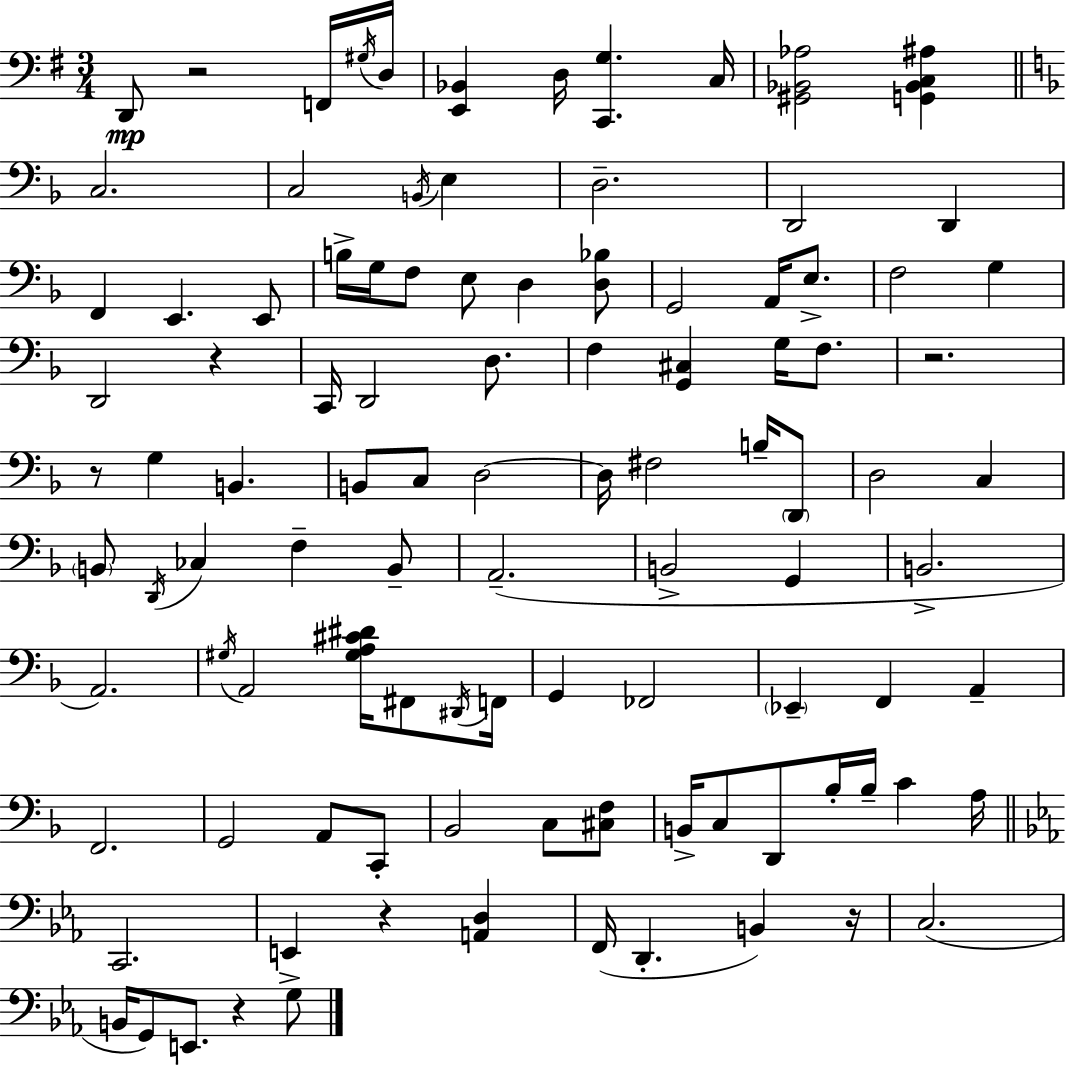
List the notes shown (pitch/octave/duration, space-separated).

D2/e R/h F2/s {G#3/s} D3/s [E2,Bb2]/q D3/s [C2,G3]/q. C3/s [G#2,Bb2,Ab3]/h [G2,Bb2,C3,A#3]/q C3/h. C3/h {B2/s} E3/q D3/h. D2/h D2/q F2/q E2/q. E2/e B3/s G3/s F3/e E3/e D3/q [D3,Bb3]/e G2/h A2/s E3/e. F3/h G3/q D2/h R/q C2/s D2/h D3/e. F3/q [G2,C#3]/q G3/s F3/e. R/h. R/e G3/q B2/q. B2/e C3/e D3/h D3/s F#3/h B3/s D2/e D3/h C3/q B2/e {D2/s} Cb3/q F3/q B2/e A2/h. B2/h G2/q B2/h. A2/h. {G#3/s} A2/h [G#3,A3,C#4,D#4]/s F#2/e {D#2/s} F2/s G2/q Fb2/h Eb2/q F2/q A2/q F2/h. G2/h A2/e C2/e Bb2/h C3/e [C#3,F3]/e B2/s C3/e D2/e Bb3/s Bb3/s C4/q A3/s C2/h. E2/q R/q [A2,D3]/q F2/s D2/q. B2/q R/s C3/h. B2/s G2/e E2/e. R/q G3/e